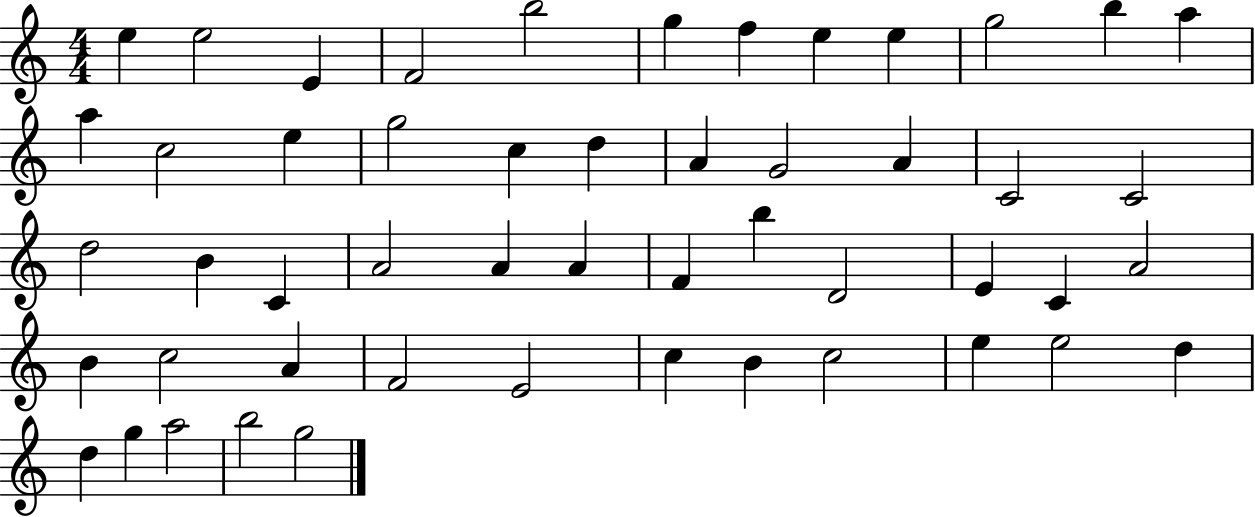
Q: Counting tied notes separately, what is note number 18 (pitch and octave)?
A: D5